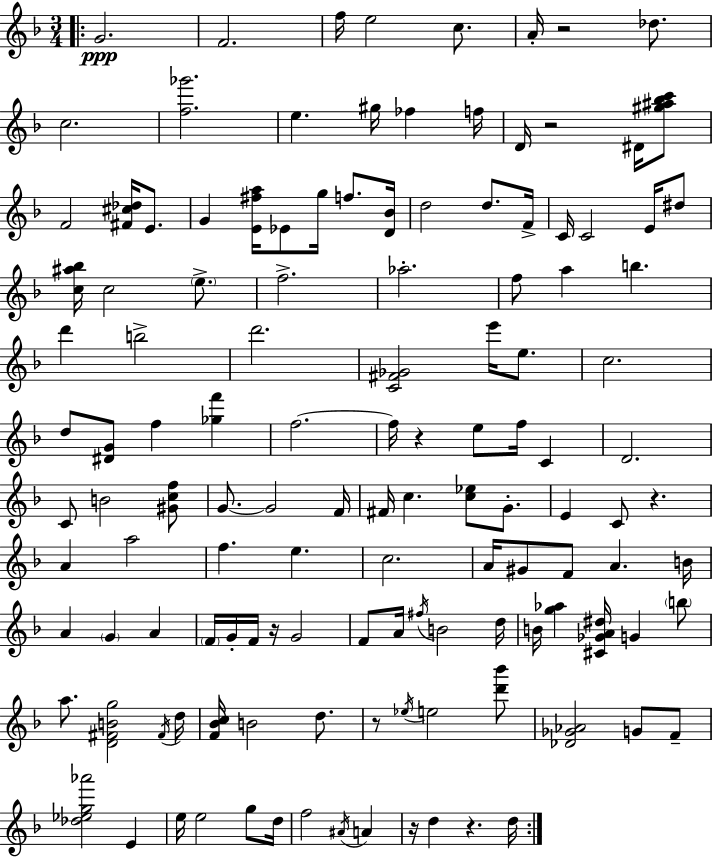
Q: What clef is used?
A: treble